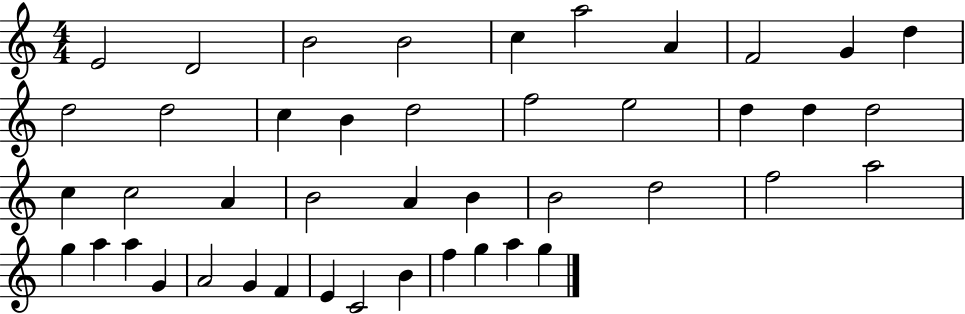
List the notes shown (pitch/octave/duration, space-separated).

E4/h D4/h B4/h B4/h C5/q A5/h A4/q F4/h G4/q D5/q D5/h D5/h C5/q B4/q D5/h F5/h E5/h D5/q D5/q D5/h C5/q C5/h A4/q B4/h A4/q B4/q B4/h D5/h F5/h A5/h G5/q A5/q A5/q G4/q A4/h G4/q F4/q E4/q C4/h B4/q F5/q G5/q A5/q G5/q